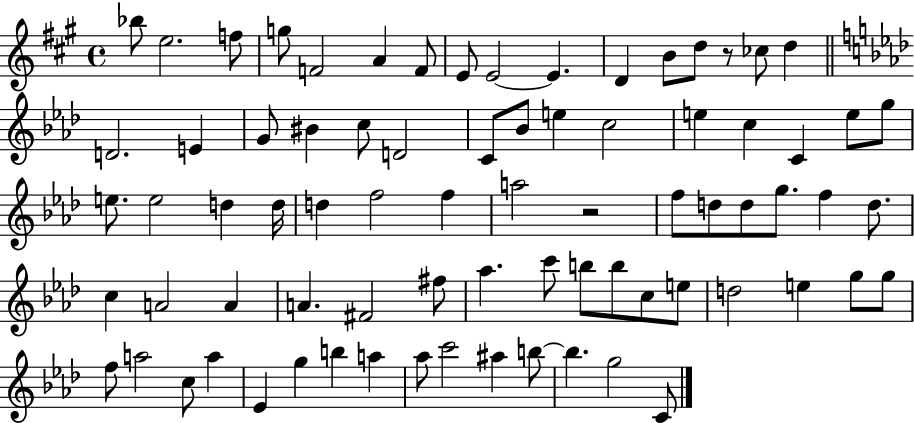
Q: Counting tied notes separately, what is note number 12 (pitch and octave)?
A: B4